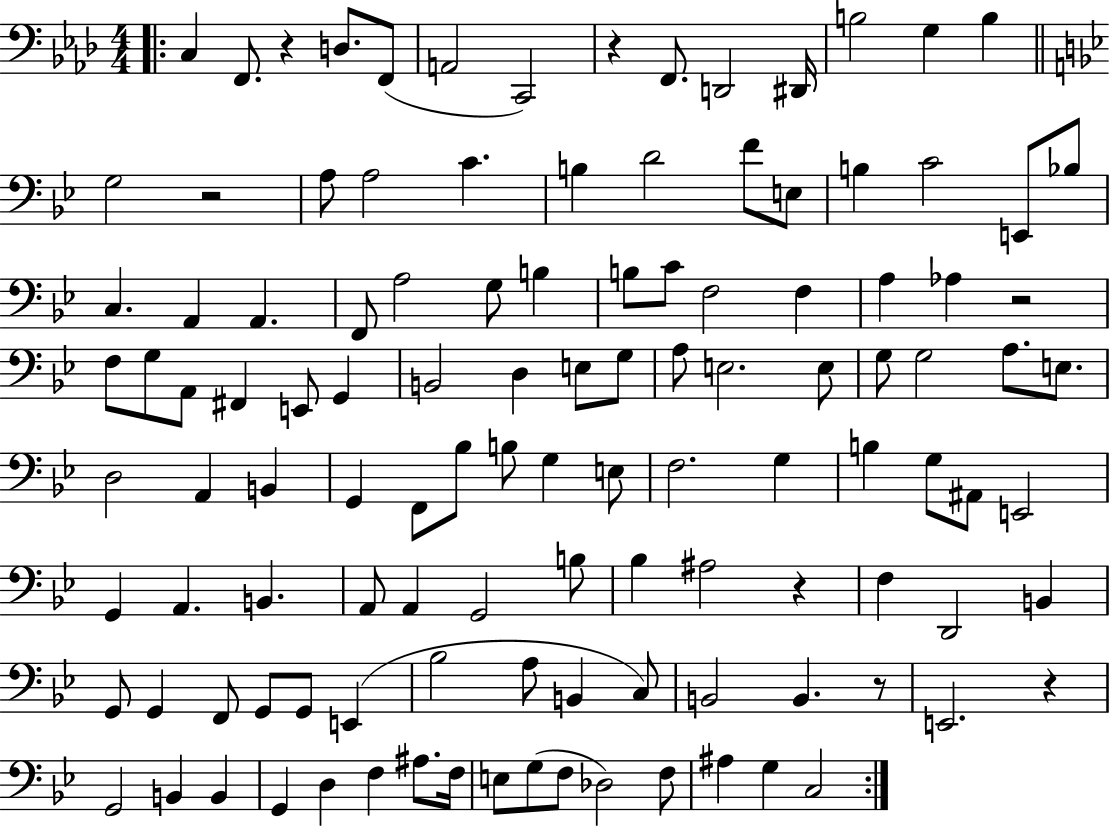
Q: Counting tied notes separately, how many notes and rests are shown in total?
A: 117